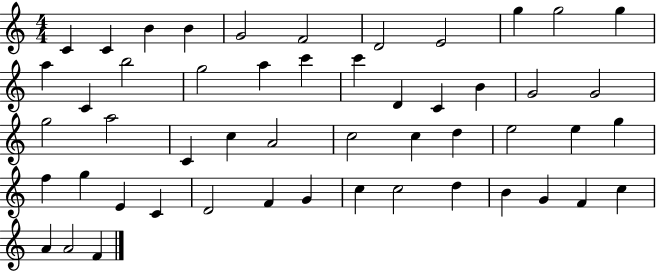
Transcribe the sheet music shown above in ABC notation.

X:1
T:
M:4/4
L:1/8
K:C
C2 C2 B2 B2 | G4 F4 | D4 E4 | g2 g4 g2 |
a2 C2 b4 | g4 a2 c'2 | c'2 D2 C2 B2 | G4 G4 |
g4 a4 | C2 c2 A4 | c4 c2 d2 | e4 e2 g2 |
f2 g2 E2 C2 | D4 F2 G2 | c2 c4 d2 | B2 G2 F2 c2 |
A2 A4 F2 |]